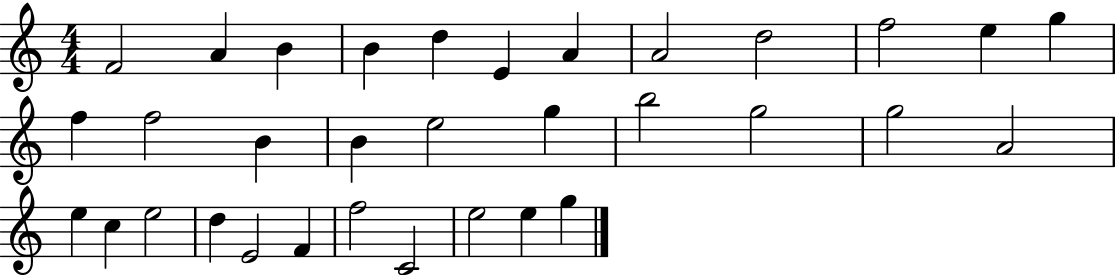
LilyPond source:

{
  \clef treble
  \numericTimeSignature
  \time 4/4
  \key c \major
  f'2 a'4 b'4 | b'4 d''4 e'4 a'4 | a'2 d''2 | f''2 e''4 g''4 | \break f''4 f''2 b'4 | b'4 e''2 g''4 | b''2 g''2 | g''2 a'2 | \break e''4 c''4 e''2 | d''4 e'2 f'4 | f''2 c'2 | e''2 e''4 g''4 | \break \bar "|."
}